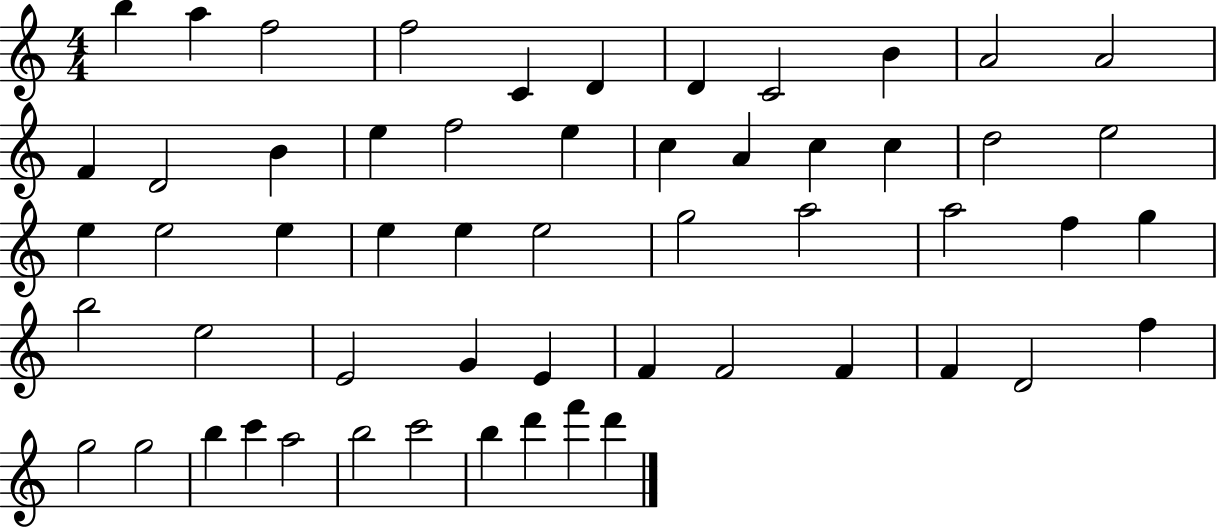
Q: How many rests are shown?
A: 0